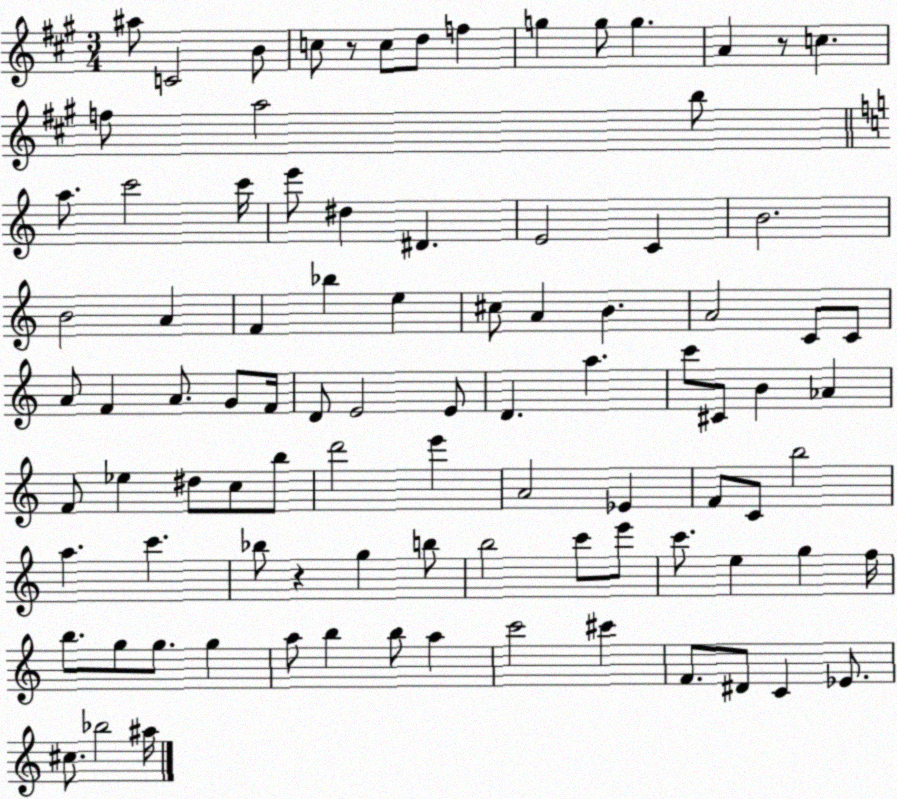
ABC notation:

X:1
T:
M:3/4
L:1/8
K:A
^a =C4 B | =c z =c d =f2 | =g2 =g =g3 | A2 z =c3 |
=f a4 b ||
K:C
a3/2 c'4 c'/2 | e' ^d2 ^D3 | E4 C2 | B6 |
B4 A2 | F2 _b2 e2 | ^c A2 B3 | A4 C C |
A F2 A3/2 G F/2 | D E4 E | D3 a3 | c' ^C B2 _A2 |
F _e2 ^d c b | d'4 e'2 | A4 _E2 | F C b4 |
a3 c'3 | _b z2 g2 =b | b4 c' e' | c'3/2 e2 g2 f/2 |
b3/2 g g3/2 g2 | a b2 b a2 | c'4 ^c'2 | F3/2 ^D C2 _E3/2 |
^c3/2 _b4 ^a/2 |]